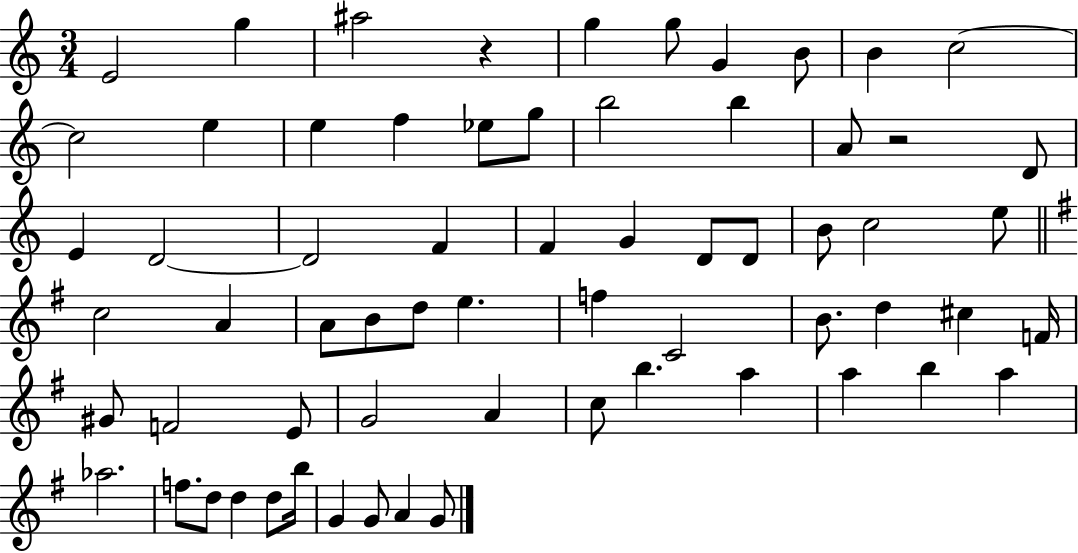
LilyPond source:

{
  \clef treble
  \numericTimeSignature
  \time 3/4
  \key c \major
  e'2 g''4 | ais''2 r4 | g''4 g''8 g'4 b'8 | b'4 c''2~ | \break c''2 e''4 | e''4 f''4 ees''8 g''8 | b''2 b''4 | a'8 r2 d'8 | \break e'4 d'2~ | d'2 f'4 | f'4 g'4 d'8 d'8 | b'8 c''2 e''8 | \break \bar "||" \break \key e \minor c''2 a'4 | a'8 b'8 d''8 e''4. | f''4 c'2 | b'8. d''4 cis''4 f'16 | \break gis'8 f'2 e'8 | g'2 a'4 | c''8 b''4. a''4 | a''4 b''4 a''4 | \break aes''2. | f''8. d''8 d''4 d''8 b''16 | g'4 g'8 a'4 g'8 | \bar "|."
}